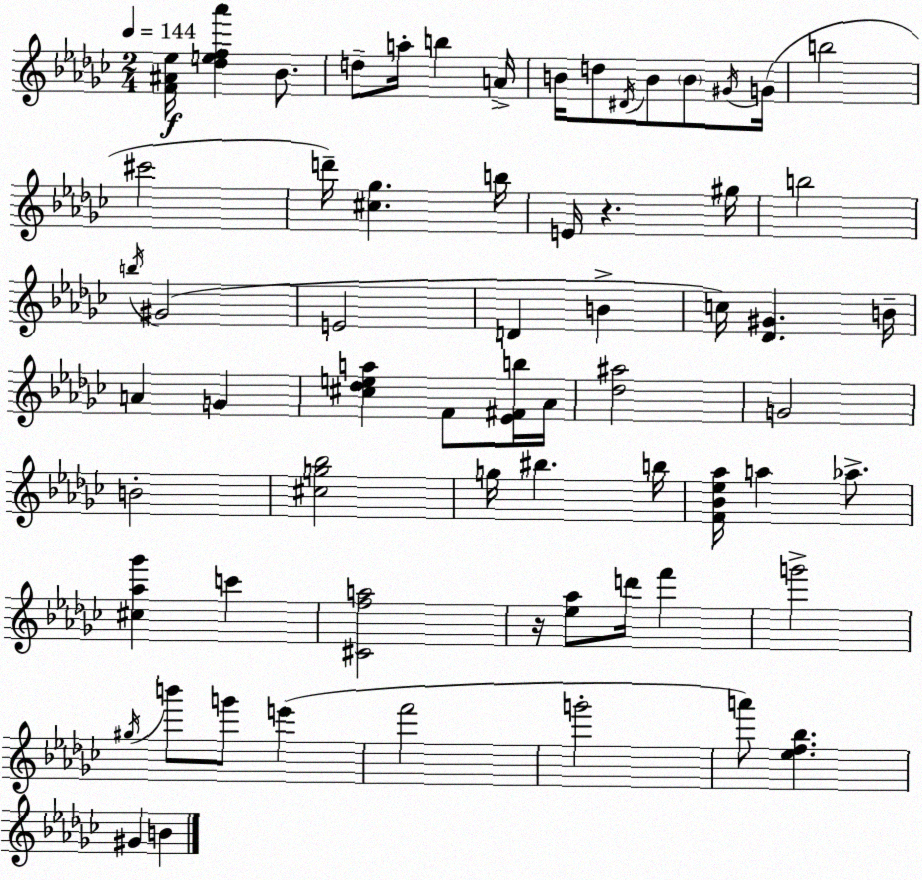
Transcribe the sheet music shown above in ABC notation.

X:1
T:
M:2/4
L:1/8
Q:1/4=144
K:Ebm
!f![F^Ae]/2 [d=ef_a']2 B3/2 | !tenuto!=d .=a/2 =b2 !accent!=A/2 | =B/2 =d {/^D/2} =B =B {/^G/2} (=G/2 | =b4 |
^c'4 | !tenuto!=d'/2) [^cg]3 =b/2 | =E/2 z3 ^g/2 | =b4 |
{/=b/2} (^G4 | =E4 | =D2 !accent!=B2 | =c/2) [D^G]3 !tenuto!=B/2 |
=A2 =G2 | [^cd=e=a]2 F [_E^F=b]/2 _A/2 | [d^a]4 | =G4 |
.=B4 | [^c=gb]4 | =g/2 ^b3 =b/2 | [FBea]/2 =a2 !accent!_a3/2 |
[^cag']2 =c'2 | [^Cf=a]4 | z/2 [ea] =d'/2 f'2 | !accent!=g'4 |
{/^g/2} =b' =g' (=e'2 | f'4 | .=g'4 | =a') [efb]3 |
^G2 =B2 |]